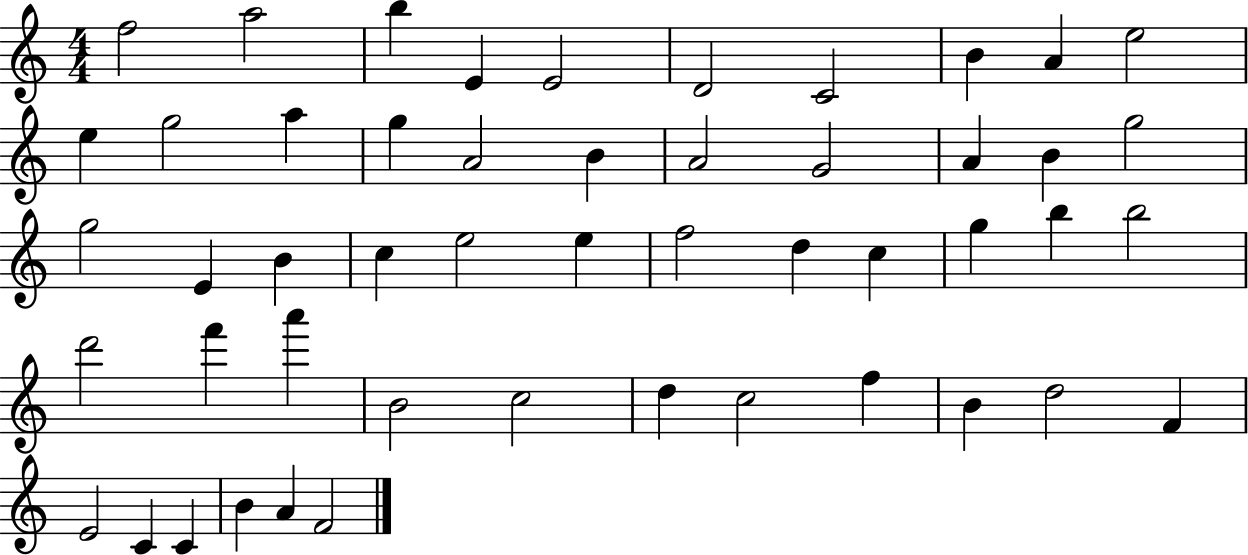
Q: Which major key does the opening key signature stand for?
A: C major